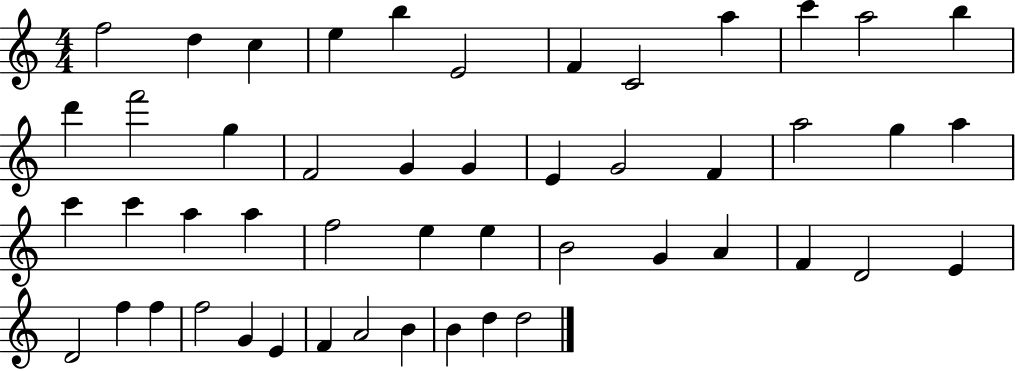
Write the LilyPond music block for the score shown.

{
  \clef treble
  \numericTimeSignature
  \time 4/4
  \key c \major
  f''2 d''4 c''4 | e''4 b''4 e'2 | f'4 c'2 a''4 | c'''4 a''2 b''4 | \break d'''4 f'''2 g''4 | f'2 g'4 g'4 | e'4 g'2 f'4 | a''2 g''4 a''4 | \break c'''4 c'''4 a''4 a''4 | f''2 e''4 e''4 | b'2 g'4 a'4 | f'4 d'2 e'4 | \break d'2 f''4 f''4 | f''2 g'4 e'4 | f'4 a'2 b'4 | b'4 d''4 d''2 | \break \bar "|."
}